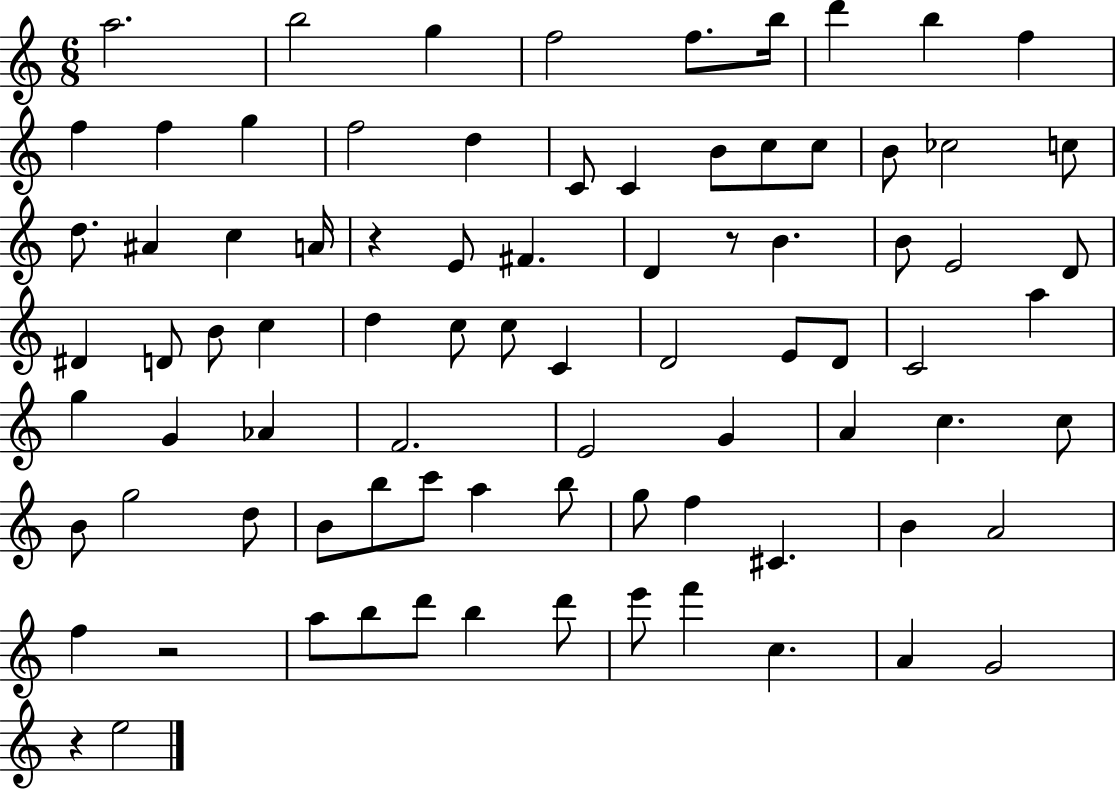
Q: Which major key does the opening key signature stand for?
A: C major